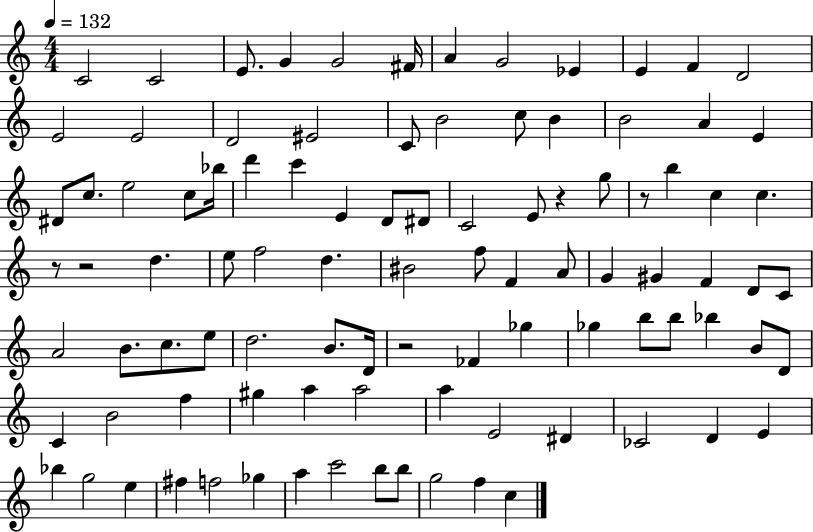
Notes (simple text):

C4/h C4/h E4/e. G4/q G4/h F#4/s A4/q G4/h Eb4/q E4/q F4/q D4/h E4/h E4/h D4/h E#4/h C4/e B4/h C5/e B4/q B4/h A4/q E4/q D#4/e C5/e. E5/h C5/e Bb5/s D6/q C6/q E4/q D4/e D#4/e C4/h E4/e R/q G5/e R/e B5/q C5/q C5/q. R/e R/h D5/q. E5/e F5/h D5/q. B#4/h F5/e F4/q A4/e G4/q G#4/q F4/q D4/e C4/e A4/h B4/e. C5/e. E5/e D5/h. B4/e. D4/s R/h Fb4/q Gb5/q Gb5/q B5/e B5/e Bb5/q B4/e D4/e C4/q B4/h F5/q G#5/q A5/q A5/h A5/q E4/h D#4/q Cb4/h D4/q E4/q Bb5/q G5/h E5/q F#5/q F5/h Gb5/q A5/q C6/h B5/e B5/e G5/h F5/q C5/q